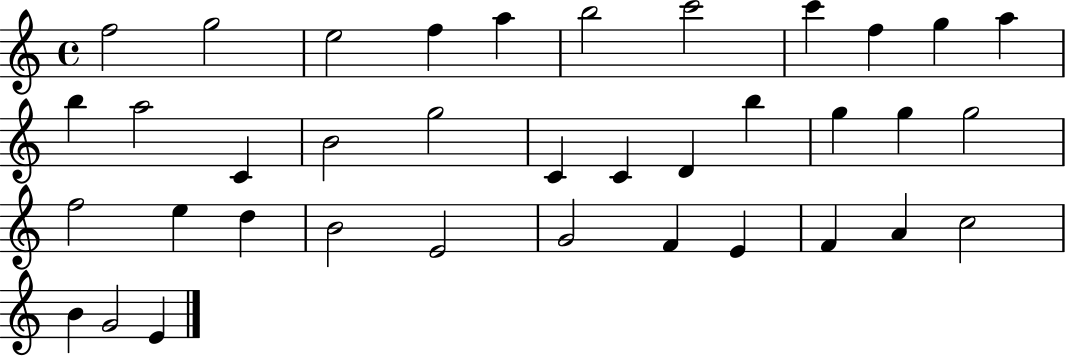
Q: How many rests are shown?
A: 0